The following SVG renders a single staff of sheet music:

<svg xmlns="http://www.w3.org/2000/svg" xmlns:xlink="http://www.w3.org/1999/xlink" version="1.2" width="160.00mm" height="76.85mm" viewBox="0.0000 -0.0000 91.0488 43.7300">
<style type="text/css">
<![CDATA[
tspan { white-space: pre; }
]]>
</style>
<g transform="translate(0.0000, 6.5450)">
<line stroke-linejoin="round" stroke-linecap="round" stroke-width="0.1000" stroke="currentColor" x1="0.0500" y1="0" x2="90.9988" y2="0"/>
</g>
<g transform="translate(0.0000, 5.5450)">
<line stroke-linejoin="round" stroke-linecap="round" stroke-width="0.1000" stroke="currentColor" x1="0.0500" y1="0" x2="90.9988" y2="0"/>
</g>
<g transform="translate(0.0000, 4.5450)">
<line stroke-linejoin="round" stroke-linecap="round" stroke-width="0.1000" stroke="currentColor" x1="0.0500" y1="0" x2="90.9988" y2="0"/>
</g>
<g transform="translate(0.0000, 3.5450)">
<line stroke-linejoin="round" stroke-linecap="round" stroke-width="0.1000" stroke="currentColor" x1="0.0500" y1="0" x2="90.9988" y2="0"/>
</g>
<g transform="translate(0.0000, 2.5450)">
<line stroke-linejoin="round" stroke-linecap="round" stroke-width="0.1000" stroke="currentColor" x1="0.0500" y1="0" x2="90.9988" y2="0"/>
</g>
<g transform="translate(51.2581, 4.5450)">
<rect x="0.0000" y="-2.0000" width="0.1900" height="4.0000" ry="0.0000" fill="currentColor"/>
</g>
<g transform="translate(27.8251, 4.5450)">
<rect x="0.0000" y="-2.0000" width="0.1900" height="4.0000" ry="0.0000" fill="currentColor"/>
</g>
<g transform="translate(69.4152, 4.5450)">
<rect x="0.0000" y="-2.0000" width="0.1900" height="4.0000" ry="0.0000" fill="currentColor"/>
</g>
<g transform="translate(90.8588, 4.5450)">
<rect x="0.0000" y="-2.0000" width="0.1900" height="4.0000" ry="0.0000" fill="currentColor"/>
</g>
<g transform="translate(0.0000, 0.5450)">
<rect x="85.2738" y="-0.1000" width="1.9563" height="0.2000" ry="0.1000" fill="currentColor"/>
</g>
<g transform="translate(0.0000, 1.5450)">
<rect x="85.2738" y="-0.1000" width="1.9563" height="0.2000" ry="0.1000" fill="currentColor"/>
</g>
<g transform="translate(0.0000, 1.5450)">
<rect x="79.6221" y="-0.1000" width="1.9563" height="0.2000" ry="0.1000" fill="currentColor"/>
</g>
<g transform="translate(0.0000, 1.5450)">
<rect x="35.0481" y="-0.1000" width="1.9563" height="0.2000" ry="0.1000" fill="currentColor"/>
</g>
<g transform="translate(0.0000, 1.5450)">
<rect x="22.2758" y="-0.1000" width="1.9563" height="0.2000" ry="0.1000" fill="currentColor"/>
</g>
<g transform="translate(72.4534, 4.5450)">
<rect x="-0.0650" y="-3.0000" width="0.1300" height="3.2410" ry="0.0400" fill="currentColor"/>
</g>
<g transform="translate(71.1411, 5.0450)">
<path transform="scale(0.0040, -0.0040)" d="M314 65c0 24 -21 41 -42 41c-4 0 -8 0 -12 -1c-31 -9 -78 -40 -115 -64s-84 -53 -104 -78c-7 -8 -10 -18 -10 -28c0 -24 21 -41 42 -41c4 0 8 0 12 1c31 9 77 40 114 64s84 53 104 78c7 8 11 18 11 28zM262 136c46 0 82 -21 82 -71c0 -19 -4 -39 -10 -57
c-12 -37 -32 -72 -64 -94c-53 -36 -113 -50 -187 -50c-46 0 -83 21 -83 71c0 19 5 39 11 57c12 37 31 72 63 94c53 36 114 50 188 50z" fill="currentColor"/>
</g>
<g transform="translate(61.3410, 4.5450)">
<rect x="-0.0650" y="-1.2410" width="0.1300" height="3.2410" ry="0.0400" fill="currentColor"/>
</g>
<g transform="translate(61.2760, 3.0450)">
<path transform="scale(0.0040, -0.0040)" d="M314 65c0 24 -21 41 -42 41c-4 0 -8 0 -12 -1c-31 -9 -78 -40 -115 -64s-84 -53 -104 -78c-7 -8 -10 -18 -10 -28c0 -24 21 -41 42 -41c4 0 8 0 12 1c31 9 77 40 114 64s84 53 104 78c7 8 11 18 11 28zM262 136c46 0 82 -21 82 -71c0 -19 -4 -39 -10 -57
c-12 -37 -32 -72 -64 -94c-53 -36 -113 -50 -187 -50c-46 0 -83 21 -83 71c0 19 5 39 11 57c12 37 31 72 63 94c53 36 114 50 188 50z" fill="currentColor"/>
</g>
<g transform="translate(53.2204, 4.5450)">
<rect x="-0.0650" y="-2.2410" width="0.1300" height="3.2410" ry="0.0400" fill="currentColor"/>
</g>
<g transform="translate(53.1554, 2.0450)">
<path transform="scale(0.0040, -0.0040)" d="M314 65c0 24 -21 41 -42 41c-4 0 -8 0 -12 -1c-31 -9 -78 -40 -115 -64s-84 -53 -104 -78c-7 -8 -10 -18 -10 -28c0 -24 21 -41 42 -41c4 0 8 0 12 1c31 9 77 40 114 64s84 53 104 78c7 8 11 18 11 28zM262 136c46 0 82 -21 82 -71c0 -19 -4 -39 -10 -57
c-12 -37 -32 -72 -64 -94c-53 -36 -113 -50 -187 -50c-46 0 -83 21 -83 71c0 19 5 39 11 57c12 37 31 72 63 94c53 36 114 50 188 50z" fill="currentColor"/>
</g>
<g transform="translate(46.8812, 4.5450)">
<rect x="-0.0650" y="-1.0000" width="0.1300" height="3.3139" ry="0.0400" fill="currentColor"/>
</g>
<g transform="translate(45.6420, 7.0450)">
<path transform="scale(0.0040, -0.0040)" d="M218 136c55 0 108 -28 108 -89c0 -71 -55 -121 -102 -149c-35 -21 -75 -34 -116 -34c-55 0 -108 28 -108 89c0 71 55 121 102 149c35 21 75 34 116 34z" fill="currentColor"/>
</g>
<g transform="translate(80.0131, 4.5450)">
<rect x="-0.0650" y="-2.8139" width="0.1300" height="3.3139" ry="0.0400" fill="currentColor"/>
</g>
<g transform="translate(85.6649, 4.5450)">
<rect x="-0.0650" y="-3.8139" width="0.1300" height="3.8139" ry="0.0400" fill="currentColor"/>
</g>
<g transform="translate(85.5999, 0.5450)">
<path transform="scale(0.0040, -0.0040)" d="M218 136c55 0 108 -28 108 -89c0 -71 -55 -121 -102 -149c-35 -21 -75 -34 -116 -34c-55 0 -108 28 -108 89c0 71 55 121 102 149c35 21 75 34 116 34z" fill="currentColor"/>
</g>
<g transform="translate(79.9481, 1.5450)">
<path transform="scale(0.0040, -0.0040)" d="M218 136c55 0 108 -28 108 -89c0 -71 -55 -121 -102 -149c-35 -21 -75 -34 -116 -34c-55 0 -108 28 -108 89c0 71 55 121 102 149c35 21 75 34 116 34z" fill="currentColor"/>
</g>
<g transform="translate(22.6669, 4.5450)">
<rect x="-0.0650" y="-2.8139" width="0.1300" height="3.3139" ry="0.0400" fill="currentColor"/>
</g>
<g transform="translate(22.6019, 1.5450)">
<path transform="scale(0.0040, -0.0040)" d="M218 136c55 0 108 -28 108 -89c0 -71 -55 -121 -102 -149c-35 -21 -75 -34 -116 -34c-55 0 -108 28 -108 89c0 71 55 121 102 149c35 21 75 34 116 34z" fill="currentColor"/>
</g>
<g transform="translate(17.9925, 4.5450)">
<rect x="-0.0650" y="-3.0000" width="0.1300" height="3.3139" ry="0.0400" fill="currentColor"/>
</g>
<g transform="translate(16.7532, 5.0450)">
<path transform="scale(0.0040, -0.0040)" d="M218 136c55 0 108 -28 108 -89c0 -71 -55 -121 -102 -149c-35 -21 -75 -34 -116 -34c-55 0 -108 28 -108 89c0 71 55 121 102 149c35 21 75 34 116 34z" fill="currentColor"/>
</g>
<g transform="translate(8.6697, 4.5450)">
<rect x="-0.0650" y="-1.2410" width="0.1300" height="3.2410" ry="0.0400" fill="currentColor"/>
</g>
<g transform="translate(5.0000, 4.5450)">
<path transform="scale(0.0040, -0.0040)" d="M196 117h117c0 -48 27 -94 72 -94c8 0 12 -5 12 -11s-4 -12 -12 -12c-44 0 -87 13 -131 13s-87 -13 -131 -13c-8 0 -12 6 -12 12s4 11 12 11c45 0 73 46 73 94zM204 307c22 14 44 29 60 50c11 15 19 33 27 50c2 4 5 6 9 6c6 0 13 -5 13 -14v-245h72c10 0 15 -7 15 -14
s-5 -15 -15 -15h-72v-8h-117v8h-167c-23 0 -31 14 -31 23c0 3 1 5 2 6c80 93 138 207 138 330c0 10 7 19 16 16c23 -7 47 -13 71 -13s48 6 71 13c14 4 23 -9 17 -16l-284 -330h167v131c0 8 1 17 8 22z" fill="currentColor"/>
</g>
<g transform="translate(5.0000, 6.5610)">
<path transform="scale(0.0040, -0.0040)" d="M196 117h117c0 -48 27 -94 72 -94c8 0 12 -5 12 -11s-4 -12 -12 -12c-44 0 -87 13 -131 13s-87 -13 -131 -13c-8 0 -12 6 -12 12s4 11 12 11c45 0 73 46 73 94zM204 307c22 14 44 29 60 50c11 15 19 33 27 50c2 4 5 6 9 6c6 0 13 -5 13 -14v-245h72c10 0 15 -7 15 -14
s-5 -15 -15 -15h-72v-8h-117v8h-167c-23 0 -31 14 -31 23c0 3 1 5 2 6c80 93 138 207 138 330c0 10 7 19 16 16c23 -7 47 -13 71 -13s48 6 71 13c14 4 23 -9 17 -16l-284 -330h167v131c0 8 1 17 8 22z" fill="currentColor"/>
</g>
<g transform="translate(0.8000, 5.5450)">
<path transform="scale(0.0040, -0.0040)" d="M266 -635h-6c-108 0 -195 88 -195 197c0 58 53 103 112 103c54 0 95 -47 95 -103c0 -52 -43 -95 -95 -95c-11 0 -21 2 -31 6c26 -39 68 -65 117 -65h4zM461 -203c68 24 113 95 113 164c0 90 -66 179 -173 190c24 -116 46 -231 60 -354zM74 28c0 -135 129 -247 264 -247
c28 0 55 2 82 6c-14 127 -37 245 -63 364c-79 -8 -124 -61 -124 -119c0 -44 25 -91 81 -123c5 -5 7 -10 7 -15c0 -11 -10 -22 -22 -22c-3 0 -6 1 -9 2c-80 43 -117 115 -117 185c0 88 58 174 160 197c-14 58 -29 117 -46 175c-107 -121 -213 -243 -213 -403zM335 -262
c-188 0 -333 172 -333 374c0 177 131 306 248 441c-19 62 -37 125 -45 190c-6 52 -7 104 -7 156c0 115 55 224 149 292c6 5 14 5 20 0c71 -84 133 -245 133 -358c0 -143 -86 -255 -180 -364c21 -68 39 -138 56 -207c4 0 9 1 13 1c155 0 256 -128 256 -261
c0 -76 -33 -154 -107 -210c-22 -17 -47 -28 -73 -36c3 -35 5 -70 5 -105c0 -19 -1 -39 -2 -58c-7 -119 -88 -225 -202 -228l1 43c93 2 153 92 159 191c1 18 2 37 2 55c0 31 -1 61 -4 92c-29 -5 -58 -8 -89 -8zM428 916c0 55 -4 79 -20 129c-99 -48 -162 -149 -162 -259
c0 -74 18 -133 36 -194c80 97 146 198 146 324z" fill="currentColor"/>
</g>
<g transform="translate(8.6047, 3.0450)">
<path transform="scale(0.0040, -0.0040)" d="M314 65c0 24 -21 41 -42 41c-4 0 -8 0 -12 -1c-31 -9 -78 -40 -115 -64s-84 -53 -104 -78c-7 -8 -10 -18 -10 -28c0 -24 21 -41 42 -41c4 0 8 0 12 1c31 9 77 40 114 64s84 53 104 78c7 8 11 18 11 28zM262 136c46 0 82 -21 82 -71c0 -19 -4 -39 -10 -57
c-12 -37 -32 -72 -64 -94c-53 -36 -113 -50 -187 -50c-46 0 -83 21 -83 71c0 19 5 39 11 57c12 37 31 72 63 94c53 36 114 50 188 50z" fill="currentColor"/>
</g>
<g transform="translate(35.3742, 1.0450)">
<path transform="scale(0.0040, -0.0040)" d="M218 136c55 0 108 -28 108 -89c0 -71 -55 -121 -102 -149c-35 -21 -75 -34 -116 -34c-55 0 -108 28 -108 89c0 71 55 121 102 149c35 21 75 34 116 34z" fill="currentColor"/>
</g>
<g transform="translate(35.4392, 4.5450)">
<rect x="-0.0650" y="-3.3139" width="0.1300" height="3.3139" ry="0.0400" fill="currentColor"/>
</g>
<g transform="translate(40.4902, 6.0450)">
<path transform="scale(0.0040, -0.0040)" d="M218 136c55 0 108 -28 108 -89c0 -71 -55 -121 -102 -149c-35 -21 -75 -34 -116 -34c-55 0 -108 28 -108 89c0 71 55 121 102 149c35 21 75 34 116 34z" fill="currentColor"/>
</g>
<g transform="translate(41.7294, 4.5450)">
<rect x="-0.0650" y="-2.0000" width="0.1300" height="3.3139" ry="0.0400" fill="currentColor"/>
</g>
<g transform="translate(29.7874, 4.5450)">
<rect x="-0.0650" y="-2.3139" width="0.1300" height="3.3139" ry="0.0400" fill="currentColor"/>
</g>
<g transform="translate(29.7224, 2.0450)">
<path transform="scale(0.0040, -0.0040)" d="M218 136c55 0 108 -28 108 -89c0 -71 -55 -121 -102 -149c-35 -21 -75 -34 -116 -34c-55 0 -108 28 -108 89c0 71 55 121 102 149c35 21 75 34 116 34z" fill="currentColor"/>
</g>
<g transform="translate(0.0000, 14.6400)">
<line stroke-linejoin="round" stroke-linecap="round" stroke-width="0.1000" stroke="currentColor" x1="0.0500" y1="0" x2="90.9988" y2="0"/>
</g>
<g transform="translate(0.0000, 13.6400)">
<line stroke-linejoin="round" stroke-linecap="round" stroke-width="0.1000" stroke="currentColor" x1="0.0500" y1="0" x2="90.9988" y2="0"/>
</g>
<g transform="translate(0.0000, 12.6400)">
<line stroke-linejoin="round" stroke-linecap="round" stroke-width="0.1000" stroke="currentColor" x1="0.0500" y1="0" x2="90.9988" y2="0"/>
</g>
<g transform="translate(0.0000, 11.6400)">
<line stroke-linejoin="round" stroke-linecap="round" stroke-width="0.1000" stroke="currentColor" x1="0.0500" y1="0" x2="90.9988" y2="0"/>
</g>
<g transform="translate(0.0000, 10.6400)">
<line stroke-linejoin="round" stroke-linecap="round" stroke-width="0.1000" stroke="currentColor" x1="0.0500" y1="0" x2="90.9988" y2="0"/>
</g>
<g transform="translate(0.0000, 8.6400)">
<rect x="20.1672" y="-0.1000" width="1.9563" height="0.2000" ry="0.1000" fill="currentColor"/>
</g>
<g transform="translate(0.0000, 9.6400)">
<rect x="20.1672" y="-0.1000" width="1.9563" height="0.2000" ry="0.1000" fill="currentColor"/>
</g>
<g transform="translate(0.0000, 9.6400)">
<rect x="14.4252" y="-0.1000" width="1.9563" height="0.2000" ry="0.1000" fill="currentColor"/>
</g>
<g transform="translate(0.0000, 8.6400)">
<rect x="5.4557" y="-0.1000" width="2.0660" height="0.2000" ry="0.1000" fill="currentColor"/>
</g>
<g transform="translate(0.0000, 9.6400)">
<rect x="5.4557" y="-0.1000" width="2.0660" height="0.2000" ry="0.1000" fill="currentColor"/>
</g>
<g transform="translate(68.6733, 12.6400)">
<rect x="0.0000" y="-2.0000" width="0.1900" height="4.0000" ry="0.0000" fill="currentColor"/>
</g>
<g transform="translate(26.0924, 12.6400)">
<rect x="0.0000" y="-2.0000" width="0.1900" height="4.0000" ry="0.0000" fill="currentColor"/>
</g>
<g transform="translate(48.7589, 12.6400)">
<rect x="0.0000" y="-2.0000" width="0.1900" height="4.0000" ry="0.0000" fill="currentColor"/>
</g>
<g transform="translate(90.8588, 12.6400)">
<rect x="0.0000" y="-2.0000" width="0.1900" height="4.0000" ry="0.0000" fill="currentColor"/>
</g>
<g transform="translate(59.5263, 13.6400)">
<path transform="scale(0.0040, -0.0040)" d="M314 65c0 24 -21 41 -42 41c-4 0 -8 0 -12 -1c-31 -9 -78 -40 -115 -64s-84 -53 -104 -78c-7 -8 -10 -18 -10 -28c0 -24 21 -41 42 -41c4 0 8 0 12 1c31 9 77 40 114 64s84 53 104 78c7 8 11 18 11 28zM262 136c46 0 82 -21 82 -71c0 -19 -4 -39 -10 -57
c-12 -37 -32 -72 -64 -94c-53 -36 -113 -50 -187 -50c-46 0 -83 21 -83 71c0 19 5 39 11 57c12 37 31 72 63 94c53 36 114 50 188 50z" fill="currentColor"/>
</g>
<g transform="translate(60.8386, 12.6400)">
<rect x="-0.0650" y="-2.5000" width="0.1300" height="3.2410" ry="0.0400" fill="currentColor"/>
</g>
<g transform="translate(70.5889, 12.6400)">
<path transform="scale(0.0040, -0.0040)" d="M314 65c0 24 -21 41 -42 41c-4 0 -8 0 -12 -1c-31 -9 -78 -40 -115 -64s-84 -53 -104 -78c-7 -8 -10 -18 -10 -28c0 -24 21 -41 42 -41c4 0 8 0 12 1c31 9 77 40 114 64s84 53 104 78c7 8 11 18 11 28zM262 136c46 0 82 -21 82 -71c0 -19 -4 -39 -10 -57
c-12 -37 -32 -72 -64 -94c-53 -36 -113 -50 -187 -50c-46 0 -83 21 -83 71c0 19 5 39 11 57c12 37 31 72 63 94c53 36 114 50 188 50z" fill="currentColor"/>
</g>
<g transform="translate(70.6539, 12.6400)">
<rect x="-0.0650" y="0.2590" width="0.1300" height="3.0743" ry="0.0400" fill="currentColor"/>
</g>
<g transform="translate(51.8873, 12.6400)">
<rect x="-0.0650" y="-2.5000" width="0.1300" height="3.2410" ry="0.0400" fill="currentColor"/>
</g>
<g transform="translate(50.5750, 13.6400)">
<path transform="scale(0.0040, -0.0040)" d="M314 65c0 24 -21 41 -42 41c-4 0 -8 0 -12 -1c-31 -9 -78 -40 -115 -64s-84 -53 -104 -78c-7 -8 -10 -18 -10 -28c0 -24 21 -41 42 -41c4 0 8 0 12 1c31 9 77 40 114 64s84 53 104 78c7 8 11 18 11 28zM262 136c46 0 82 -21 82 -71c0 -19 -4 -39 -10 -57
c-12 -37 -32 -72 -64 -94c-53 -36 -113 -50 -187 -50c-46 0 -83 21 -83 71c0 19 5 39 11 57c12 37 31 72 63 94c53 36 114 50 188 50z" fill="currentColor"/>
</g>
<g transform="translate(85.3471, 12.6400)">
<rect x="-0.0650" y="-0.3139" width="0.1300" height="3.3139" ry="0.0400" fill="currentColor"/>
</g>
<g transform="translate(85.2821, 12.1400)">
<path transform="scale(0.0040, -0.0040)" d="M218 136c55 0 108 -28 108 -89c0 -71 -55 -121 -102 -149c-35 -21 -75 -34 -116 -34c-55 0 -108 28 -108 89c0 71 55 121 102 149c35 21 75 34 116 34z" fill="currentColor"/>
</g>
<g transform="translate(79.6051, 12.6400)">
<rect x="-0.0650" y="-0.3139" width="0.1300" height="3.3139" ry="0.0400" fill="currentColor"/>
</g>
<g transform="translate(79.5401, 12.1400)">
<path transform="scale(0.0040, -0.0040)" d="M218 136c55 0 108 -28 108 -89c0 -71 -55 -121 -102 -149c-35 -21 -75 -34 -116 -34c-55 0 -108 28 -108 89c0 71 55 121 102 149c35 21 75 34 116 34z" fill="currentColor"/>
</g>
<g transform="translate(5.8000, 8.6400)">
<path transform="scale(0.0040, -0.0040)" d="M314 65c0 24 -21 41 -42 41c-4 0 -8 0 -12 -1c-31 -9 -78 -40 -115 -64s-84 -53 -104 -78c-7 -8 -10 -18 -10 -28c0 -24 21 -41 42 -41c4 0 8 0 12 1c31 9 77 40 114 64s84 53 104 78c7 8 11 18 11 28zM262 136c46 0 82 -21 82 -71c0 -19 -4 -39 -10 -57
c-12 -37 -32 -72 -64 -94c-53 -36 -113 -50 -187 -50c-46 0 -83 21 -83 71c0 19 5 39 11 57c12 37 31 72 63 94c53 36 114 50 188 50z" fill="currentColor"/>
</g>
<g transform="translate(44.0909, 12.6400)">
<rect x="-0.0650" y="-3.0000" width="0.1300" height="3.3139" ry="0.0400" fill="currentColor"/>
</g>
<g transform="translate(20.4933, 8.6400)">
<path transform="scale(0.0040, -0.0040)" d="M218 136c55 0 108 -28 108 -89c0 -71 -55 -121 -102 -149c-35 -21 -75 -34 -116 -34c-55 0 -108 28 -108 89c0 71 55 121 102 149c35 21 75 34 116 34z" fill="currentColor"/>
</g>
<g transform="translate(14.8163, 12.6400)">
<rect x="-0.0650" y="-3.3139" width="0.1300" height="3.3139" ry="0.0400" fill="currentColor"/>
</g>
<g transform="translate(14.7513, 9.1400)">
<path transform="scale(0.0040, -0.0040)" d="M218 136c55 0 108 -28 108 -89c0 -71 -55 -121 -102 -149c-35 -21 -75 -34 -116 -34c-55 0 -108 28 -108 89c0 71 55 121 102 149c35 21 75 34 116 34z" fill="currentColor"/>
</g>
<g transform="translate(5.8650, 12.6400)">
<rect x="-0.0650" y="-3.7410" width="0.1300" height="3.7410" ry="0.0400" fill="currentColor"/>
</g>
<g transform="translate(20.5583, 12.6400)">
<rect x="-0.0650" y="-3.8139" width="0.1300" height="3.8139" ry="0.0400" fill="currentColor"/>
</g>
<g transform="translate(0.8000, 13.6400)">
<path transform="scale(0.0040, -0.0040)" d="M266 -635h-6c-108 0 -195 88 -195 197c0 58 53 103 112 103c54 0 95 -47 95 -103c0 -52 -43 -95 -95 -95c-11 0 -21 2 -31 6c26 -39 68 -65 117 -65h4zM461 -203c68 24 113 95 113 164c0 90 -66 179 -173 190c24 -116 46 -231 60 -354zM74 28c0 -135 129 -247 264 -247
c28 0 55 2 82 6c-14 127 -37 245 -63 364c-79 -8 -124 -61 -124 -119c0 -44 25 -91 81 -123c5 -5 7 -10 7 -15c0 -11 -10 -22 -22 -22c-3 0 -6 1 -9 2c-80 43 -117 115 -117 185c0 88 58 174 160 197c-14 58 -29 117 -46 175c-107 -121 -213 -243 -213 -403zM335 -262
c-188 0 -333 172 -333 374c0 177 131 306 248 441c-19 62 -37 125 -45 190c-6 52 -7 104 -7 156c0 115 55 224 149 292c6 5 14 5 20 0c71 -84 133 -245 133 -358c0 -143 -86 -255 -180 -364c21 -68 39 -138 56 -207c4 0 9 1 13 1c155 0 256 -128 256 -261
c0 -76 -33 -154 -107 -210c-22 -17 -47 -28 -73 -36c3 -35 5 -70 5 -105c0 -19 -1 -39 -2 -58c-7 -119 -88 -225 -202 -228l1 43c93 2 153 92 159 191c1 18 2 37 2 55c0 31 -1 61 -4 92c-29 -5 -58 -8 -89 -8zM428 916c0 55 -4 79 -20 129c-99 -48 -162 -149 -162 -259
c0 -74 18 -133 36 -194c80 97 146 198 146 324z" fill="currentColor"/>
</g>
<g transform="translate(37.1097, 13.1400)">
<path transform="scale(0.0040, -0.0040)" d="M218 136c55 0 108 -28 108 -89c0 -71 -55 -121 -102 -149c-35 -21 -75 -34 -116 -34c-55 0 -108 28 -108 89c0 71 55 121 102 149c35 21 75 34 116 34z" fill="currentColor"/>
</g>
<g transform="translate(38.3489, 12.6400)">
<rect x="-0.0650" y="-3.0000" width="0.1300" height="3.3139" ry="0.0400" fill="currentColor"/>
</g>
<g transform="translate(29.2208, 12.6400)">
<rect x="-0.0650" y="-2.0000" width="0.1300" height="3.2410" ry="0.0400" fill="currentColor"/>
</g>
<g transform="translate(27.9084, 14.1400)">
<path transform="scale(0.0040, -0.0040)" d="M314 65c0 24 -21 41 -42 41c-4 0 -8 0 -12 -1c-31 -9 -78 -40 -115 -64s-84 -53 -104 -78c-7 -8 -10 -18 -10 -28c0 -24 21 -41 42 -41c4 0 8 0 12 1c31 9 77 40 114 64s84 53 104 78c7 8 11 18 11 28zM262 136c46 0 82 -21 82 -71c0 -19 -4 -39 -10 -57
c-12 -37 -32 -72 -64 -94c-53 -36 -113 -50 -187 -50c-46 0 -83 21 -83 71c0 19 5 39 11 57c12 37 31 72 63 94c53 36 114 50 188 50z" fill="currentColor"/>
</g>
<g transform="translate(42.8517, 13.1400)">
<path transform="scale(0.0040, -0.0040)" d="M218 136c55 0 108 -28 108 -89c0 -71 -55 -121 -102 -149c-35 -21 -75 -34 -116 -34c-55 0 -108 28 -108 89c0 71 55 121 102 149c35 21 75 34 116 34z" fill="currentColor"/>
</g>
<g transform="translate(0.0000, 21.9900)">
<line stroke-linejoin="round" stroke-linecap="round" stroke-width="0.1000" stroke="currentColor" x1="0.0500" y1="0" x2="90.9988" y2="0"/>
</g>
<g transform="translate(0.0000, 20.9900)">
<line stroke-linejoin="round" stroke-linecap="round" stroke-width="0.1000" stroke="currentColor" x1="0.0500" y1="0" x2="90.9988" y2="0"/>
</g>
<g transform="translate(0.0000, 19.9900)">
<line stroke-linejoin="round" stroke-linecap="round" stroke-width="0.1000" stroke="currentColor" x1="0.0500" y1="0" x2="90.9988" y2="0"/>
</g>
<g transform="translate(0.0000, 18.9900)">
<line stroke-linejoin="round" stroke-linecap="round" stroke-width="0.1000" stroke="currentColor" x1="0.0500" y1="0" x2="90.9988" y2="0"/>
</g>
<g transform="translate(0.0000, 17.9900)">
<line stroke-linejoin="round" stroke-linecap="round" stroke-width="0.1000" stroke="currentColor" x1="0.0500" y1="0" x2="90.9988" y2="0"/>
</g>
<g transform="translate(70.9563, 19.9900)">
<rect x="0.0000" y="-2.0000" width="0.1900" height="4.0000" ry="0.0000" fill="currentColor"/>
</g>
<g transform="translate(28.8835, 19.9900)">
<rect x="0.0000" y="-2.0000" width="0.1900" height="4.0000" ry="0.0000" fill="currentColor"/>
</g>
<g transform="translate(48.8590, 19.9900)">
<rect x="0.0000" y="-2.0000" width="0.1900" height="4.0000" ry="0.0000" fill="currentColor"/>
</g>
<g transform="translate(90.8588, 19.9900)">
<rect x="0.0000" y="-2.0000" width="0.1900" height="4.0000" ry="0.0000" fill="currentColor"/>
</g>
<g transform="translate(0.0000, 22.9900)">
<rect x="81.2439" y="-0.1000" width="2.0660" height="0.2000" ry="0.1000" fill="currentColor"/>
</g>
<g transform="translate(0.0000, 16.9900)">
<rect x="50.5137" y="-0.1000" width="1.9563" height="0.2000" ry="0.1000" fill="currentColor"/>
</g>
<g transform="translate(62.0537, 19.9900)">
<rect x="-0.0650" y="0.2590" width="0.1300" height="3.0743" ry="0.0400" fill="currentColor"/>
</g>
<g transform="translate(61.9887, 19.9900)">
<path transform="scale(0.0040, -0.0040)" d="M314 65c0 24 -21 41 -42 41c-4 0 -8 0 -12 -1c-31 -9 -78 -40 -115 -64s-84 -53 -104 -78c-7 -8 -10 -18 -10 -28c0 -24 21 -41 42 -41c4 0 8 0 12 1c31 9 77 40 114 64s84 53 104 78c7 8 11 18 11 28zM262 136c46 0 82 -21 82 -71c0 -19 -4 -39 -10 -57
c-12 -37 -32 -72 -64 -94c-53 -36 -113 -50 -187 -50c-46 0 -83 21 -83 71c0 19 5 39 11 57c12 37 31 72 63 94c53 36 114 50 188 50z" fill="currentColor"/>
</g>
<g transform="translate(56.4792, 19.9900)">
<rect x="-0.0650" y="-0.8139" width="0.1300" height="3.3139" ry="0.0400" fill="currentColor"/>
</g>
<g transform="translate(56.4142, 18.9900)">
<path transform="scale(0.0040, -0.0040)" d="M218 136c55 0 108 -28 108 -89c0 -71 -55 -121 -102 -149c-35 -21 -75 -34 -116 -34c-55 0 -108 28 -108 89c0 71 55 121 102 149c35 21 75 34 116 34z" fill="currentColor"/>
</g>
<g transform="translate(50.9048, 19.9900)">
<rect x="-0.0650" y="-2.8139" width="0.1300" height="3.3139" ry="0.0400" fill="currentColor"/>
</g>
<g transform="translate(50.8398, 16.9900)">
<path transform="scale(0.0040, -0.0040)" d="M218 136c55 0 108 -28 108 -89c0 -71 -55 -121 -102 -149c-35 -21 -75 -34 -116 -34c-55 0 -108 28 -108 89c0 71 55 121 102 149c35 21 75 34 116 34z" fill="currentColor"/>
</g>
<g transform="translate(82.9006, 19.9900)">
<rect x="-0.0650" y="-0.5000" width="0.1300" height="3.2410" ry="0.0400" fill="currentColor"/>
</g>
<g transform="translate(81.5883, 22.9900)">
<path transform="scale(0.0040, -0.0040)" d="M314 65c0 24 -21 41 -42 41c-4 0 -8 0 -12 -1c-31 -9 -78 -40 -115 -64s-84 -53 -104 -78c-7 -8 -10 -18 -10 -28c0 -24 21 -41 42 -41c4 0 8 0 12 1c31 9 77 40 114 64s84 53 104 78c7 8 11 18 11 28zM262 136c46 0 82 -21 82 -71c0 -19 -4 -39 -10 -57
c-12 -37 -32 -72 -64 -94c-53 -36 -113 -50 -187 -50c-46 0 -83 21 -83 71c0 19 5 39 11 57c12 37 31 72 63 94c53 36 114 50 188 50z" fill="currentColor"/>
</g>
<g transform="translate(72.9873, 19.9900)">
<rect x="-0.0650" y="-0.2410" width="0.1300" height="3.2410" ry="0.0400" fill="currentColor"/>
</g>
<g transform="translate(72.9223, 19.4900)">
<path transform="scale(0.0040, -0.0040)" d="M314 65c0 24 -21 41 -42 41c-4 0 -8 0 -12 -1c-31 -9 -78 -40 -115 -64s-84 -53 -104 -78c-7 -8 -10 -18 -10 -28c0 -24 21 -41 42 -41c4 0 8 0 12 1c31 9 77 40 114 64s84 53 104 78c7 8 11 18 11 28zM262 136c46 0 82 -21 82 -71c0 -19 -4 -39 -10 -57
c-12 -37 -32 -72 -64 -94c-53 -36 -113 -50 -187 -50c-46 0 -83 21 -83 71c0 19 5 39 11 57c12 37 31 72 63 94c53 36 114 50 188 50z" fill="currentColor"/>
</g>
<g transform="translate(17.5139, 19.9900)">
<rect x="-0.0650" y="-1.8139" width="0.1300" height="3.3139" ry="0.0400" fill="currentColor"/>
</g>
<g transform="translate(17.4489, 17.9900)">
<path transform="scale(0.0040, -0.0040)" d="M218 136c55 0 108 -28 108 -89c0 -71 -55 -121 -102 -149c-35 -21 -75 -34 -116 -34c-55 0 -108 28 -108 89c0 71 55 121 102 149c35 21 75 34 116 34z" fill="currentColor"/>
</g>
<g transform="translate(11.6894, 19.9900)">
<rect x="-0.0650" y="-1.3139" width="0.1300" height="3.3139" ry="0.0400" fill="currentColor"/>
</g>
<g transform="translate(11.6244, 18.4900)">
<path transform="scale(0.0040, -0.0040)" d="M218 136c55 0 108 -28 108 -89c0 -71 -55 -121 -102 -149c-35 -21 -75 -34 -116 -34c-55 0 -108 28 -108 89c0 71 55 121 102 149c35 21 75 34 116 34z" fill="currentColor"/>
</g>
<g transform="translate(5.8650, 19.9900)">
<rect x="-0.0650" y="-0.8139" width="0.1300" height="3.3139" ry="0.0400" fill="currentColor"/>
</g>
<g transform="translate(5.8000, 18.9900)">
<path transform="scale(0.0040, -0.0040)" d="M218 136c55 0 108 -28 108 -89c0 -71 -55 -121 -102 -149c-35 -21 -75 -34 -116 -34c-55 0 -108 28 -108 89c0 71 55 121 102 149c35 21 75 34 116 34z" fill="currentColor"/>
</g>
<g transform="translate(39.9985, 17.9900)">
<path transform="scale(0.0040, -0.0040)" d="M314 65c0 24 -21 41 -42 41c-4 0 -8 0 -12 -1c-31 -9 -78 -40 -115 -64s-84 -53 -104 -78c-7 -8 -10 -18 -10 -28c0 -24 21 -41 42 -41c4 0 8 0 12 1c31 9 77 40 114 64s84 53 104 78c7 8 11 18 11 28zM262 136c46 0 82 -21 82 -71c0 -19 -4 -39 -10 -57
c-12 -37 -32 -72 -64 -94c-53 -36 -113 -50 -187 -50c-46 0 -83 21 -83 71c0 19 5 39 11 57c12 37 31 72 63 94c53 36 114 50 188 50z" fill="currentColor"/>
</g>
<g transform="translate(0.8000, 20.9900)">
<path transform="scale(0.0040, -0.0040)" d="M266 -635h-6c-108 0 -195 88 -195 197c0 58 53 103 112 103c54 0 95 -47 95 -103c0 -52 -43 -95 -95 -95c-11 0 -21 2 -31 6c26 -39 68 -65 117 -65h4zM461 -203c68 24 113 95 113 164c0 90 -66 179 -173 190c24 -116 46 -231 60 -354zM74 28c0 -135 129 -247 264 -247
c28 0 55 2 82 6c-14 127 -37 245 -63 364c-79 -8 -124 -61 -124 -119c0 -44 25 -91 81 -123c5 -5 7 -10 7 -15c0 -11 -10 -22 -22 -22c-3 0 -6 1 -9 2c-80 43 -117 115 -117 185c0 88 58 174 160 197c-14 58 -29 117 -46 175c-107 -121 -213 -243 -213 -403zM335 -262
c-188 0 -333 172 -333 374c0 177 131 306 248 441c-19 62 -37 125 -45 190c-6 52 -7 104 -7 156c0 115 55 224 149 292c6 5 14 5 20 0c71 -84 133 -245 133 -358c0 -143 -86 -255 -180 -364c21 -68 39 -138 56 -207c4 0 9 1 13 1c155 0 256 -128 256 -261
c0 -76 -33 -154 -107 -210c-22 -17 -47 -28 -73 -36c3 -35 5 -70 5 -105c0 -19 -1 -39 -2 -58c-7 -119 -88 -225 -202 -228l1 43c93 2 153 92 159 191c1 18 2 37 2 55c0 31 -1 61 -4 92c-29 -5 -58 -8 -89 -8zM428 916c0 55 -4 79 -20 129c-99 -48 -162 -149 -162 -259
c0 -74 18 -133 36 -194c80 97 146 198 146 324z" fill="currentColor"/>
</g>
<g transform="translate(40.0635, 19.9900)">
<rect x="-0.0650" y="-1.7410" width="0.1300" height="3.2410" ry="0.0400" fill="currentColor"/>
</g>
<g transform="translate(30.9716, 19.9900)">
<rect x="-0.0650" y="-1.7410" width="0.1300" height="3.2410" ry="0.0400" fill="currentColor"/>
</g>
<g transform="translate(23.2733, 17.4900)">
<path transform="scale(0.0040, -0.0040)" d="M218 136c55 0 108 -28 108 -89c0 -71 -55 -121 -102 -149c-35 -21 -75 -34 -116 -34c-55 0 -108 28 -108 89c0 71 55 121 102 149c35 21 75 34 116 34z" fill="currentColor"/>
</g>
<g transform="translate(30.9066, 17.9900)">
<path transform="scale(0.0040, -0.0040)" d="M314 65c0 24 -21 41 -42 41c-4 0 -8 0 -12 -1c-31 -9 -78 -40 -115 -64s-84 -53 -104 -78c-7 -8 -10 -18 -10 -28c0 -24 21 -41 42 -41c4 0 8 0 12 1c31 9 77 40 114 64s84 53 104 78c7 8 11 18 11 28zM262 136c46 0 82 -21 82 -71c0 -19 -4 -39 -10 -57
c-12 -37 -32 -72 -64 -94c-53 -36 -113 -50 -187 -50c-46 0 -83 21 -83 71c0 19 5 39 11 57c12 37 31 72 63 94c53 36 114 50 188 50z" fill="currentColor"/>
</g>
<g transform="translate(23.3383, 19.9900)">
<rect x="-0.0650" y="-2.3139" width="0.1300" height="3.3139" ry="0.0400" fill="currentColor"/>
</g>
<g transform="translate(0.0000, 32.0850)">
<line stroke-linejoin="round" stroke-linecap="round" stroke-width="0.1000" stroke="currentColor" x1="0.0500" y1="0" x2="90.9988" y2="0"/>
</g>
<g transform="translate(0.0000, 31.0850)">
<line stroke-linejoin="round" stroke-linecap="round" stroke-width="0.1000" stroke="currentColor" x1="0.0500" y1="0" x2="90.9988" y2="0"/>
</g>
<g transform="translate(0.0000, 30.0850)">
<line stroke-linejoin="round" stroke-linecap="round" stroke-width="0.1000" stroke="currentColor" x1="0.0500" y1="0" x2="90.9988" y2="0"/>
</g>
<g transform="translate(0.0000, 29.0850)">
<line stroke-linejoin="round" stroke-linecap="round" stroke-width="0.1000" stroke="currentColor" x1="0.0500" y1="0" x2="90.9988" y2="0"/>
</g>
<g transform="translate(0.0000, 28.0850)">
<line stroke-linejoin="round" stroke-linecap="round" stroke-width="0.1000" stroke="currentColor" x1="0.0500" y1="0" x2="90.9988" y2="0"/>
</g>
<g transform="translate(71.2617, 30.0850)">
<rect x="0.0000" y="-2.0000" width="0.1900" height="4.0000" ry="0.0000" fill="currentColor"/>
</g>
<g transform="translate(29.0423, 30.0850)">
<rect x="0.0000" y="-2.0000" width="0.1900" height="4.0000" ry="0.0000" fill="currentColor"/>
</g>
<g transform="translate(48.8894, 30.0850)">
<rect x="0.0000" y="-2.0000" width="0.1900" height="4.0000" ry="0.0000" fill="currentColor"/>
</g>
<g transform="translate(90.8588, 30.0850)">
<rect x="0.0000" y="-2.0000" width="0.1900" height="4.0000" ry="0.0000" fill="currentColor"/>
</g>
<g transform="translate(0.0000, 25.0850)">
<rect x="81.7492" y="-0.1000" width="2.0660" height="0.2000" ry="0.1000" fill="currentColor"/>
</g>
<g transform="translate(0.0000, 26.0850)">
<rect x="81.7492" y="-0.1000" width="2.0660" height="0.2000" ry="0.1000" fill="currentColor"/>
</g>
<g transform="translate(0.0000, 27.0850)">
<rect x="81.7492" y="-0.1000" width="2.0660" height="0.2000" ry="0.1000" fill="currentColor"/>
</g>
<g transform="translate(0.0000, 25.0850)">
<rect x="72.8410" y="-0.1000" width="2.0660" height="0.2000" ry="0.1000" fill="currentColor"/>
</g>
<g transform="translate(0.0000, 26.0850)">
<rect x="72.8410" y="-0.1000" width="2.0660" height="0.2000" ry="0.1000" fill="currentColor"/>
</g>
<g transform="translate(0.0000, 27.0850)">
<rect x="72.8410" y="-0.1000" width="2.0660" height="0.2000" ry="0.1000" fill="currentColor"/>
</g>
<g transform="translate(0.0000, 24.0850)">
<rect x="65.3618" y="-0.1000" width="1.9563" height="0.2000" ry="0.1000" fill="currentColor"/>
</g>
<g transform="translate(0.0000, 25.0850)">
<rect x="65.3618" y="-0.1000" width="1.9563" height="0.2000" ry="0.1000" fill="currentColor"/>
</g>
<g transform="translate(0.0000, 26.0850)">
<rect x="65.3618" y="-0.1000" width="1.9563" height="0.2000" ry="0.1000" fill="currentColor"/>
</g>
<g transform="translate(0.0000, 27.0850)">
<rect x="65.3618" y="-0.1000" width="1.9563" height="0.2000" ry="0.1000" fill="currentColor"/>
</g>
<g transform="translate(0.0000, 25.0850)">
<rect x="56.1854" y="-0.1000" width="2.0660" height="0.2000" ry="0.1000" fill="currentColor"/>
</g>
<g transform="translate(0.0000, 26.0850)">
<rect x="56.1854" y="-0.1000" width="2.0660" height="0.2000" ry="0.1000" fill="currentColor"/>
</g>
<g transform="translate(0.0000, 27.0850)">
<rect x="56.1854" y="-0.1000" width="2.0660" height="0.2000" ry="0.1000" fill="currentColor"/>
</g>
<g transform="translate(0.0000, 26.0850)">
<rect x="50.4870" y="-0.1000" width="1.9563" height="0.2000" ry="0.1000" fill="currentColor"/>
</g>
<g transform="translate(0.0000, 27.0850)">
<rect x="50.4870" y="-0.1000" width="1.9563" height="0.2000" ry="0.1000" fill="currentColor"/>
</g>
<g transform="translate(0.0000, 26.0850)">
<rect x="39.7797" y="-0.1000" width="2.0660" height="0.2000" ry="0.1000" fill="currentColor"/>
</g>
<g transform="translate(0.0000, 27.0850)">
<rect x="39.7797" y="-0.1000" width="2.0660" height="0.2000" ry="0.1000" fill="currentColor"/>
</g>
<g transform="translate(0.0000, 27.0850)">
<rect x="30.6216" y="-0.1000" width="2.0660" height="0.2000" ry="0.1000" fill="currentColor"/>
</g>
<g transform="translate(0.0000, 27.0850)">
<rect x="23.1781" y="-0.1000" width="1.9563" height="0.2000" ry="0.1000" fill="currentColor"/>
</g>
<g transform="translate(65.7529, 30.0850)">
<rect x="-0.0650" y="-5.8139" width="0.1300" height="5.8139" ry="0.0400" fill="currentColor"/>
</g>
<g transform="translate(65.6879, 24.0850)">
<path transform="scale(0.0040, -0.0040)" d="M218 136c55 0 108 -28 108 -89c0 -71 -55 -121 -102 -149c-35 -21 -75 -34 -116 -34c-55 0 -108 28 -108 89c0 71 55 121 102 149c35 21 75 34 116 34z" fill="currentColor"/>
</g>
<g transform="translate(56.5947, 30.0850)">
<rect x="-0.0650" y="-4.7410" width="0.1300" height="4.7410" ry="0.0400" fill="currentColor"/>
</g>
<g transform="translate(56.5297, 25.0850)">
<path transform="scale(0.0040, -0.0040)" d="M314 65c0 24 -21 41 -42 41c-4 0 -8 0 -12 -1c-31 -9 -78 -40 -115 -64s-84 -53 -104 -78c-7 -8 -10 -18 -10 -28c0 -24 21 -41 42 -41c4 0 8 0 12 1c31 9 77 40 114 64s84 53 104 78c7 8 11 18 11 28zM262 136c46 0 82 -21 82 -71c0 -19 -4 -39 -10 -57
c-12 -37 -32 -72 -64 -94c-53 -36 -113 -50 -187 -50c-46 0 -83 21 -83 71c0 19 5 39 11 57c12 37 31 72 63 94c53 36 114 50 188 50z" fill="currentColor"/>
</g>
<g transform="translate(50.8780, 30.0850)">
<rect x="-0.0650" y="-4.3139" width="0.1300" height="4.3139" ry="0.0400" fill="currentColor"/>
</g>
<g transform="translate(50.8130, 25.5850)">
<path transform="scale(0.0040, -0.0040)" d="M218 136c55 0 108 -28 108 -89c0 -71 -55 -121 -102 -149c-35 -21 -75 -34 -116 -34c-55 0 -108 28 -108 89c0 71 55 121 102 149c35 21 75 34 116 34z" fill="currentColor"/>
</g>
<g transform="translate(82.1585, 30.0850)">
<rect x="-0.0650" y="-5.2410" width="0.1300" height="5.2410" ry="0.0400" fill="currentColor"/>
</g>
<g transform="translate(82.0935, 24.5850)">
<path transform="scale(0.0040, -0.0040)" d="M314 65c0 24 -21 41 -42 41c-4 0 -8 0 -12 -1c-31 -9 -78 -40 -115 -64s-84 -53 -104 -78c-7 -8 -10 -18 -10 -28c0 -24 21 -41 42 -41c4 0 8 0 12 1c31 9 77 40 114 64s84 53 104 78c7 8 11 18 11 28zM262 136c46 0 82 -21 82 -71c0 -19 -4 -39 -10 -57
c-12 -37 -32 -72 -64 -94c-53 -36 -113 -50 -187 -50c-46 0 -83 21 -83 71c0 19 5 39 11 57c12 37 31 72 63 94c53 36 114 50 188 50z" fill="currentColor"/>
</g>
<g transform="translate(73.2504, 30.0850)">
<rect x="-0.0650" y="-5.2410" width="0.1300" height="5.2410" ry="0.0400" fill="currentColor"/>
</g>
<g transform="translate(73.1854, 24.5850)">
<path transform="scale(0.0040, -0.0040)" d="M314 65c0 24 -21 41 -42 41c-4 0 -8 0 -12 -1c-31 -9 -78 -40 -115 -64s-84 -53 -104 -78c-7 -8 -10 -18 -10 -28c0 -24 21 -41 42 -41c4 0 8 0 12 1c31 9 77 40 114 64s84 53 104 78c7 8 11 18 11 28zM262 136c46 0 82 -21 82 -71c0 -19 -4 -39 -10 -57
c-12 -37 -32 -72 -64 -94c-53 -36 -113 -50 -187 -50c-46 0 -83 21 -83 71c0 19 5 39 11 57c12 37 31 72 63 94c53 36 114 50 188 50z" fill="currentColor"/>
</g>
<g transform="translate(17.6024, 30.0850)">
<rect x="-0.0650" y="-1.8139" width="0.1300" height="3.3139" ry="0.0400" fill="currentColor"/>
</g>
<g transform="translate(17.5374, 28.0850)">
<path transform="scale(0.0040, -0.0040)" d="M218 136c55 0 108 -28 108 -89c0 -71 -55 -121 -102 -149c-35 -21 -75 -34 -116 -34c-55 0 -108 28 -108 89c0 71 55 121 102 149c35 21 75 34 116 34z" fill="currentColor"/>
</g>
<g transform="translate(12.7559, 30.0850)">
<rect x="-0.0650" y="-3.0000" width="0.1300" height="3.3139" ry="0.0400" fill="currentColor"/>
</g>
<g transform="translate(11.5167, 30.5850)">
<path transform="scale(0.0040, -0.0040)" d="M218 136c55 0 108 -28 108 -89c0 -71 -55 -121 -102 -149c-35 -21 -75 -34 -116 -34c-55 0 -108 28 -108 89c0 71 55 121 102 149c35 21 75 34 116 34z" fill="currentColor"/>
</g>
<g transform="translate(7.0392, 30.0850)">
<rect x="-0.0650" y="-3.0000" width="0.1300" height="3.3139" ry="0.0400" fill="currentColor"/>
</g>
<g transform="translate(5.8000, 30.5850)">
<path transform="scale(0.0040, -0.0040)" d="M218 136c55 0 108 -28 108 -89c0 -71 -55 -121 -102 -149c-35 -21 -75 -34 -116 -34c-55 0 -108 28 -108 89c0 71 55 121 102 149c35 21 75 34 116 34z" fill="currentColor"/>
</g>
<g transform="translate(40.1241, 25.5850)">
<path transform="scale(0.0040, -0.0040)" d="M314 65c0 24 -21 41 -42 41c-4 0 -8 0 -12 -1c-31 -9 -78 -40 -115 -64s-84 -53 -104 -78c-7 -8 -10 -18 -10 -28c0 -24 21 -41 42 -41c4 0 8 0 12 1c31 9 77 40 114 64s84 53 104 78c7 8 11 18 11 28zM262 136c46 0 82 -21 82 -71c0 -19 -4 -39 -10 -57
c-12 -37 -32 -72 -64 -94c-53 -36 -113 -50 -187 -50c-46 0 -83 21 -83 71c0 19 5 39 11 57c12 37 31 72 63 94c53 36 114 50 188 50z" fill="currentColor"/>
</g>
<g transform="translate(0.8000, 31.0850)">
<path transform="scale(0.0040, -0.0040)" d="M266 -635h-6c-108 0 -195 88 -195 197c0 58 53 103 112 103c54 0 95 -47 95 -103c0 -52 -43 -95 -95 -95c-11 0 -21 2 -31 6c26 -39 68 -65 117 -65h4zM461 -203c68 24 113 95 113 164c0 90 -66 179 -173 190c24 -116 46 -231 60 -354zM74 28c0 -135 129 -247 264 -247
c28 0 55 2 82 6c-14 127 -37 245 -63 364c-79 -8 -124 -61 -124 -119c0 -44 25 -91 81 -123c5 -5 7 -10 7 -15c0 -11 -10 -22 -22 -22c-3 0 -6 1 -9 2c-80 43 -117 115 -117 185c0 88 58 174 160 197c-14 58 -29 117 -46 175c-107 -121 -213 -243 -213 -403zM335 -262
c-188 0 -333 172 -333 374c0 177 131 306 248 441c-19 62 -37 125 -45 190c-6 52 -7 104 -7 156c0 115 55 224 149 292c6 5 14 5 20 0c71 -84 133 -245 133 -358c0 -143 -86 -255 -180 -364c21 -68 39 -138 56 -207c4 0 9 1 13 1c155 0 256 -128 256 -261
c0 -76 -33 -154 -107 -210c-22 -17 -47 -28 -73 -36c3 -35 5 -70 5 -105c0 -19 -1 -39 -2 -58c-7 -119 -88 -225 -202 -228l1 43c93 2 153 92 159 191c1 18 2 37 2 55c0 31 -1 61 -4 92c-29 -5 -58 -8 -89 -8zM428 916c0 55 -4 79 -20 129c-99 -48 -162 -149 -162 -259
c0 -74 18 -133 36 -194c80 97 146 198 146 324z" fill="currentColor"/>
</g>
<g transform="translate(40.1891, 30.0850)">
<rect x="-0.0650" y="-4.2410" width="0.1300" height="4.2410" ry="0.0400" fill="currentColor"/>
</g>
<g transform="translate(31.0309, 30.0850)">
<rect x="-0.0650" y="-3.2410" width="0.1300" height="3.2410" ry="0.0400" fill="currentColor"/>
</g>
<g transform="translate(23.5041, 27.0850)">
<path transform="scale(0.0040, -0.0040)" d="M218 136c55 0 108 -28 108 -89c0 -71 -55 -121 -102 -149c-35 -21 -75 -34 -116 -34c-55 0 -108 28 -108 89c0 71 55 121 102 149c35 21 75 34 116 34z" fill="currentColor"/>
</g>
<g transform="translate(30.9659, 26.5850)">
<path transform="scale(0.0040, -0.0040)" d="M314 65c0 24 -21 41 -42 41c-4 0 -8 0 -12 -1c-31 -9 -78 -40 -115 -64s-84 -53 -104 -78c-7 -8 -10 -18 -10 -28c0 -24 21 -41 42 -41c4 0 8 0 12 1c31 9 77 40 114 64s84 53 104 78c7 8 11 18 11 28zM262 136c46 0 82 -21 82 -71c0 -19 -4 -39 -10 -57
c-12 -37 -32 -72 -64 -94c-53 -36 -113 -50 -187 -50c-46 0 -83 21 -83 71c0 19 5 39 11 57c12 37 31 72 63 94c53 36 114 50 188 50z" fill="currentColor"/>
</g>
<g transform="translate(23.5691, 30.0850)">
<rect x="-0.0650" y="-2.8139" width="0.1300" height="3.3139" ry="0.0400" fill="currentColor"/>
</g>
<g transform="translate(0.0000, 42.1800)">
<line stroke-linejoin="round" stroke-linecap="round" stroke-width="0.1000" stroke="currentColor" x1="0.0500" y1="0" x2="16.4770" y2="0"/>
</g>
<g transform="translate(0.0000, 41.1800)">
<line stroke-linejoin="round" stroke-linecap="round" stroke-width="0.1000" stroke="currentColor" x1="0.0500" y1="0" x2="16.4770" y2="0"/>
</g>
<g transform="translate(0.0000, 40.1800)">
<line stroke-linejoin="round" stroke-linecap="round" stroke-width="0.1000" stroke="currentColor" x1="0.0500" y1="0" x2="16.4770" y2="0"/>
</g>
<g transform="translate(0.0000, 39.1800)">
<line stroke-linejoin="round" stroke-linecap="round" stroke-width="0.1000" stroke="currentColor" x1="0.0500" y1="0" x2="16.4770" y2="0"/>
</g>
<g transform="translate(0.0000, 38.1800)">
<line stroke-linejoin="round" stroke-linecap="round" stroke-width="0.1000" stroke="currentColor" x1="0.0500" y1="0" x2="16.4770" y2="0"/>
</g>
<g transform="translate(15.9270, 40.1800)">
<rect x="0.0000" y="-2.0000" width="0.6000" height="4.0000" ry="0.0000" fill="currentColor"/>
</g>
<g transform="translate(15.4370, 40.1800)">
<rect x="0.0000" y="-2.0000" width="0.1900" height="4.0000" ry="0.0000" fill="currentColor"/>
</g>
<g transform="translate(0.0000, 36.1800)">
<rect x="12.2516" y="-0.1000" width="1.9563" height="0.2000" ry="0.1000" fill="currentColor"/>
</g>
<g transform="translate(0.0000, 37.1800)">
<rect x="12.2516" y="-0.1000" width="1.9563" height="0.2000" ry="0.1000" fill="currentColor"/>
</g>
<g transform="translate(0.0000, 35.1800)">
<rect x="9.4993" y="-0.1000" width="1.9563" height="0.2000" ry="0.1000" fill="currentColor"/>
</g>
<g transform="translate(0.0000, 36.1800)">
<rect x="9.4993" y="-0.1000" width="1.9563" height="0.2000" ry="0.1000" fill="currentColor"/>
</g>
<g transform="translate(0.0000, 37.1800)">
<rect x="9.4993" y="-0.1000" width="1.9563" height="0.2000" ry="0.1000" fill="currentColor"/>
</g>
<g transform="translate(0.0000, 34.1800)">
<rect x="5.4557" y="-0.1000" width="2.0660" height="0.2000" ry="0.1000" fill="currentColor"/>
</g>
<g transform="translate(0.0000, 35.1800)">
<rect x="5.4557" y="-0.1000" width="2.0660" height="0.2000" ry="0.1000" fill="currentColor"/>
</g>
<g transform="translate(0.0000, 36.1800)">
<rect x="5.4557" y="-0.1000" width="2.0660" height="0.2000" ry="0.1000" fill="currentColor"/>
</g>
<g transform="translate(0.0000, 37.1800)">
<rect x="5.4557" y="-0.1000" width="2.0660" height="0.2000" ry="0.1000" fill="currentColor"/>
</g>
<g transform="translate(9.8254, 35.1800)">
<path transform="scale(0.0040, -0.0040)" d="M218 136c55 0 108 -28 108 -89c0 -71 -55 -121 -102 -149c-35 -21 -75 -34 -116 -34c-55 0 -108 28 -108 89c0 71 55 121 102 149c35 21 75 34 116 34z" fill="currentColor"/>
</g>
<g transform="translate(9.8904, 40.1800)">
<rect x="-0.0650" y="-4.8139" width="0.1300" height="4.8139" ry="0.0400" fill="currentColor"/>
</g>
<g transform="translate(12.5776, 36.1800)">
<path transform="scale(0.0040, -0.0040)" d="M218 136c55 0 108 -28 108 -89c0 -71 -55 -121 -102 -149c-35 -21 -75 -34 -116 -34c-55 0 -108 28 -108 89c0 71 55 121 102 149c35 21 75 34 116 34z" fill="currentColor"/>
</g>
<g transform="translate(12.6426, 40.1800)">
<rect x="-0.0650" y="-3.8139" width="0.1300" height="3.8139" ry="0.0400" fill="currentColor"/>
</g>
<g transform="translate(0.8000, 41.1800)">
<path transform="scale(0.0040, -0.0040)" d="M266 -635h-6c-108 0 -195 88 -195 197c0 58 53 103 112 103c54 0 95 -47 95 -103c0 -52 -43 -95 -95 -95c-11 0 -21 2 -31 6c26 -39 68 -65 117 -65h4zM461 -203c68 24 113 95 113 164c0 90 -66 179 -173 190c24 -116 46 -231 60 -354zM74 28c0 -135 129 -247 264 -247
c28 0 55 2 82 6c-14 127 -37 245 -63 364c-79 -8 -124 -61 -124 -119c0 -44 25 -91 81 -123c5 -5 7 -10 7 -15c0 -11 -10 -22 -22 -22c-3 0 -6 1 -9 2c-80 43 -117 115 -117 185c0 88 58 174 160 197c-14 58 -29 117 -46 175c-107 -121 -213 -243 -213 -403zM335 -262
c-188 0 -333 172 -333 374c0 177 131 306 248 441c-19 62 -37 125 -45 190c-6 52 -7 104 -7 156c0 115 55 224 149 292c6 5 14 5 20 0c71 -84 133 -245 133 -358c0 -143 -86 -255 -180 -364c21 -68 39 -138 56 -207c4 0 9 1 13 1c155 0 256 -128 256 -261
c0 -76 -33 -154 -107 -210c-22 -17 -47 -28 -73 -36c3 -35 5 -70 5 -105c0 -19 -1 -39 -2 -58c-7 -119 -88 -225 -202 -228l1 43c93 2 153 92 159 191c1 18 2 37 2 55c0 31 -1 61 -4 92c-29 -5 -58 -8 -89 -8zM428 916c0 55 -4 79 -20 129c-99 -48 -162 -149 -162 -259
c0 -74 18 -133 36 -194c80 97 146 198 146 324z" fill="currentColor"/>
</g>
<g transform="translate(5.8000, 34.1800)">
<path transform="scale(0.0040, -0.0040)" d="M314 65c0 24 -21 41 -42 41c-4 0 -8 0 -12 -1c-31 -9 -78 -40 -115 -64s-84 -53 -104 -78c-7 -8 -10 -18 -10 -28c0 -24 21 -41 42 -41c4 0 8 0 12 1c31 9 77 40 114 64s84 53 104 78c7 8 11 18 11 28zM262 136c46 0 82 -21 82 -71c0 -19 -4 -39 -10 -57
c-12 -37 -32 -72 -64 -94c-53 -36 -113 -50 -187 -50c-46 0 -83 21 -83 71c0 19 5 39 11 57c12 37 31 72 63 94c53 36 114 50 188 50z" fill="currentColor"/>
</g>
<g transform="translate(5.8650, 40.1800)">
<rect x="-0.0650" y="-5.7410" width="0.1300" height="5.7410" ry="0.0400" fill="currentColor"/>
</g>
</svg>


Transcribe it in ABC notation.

X:1
T:
M:4/4
L:1/8
K:C
e4 A2 a2 | g2 b2 F2 D2 | g4 e4 | A4 a2 c'2 |
c'4 b2 c'2 | F4 A2 A2 | G4 G4 | B4 c2 c2 |
d2 e2 f2 g2 | f4 f4 | a2 d2 B4 | c4 C4 |
A2 A2 f2 a2 | b4 d'4 | d'2 e'4 g'2 | f'4 f'4 |
g'4 e'2 c'2 |]